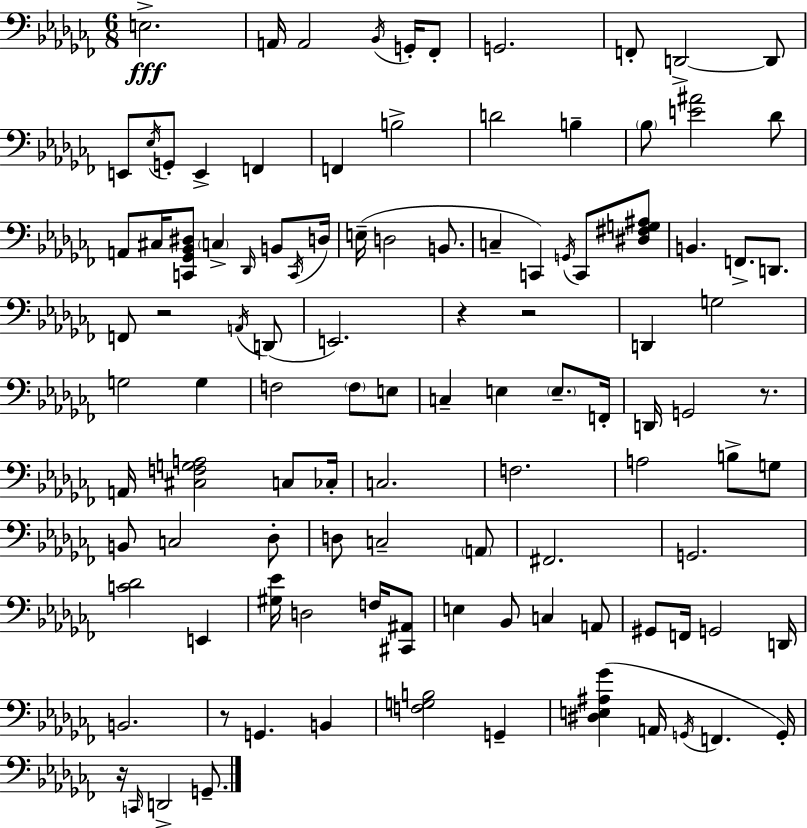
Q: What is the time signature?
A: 6/8